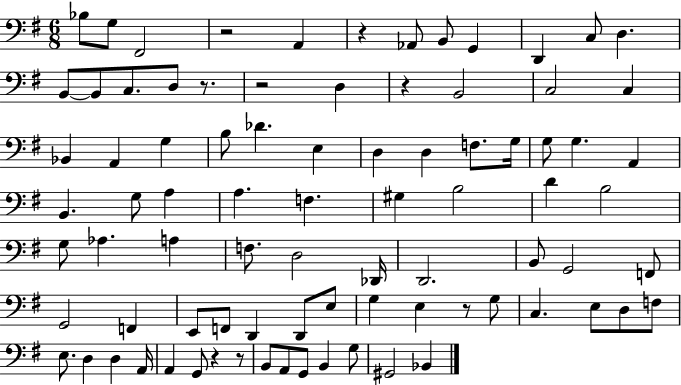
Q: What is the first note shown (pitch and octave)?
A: Bb3